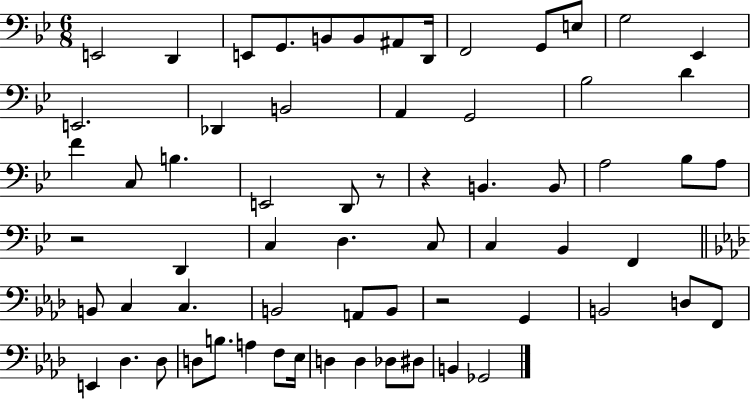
X:1
T:
M:6/8
L:1/8
K:Bb clef=bass
=E,,4 D,,2 | =E,, G,,3/2 =B,, =B,, ^A,, D,,/2 | F,,4 G,, =E, | G,4 E,,2 |
=E,,6 | _D,,2 =B,,4 | A,,2 G,,4 | B,4 D2 |
F2 C, =B,3 | =E,,4 D,, z | z2 =B,,3 =B,, | A,4 B, A, |
z4 D,,2 | C,2 D,3 C, | C,2 B,,2 F,,2 ||
K:Ab clef=bass
=B,, C,2 C,3 | =B,,4 =A,, =B,, | z4 G,,2 | =B,,4 =D, F,, |
=E,,2 D,3 D, | =D, =B,3/2 =A,2 F, E,/2 | =D,2 =D,2 _D, ^D, | =B,,2 _G,,4 |]